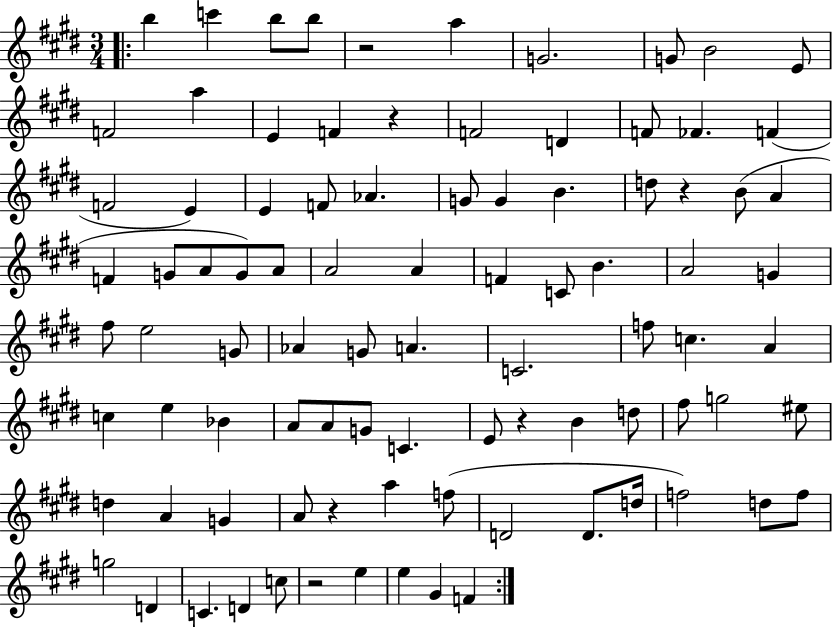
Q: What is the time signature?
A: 3/4